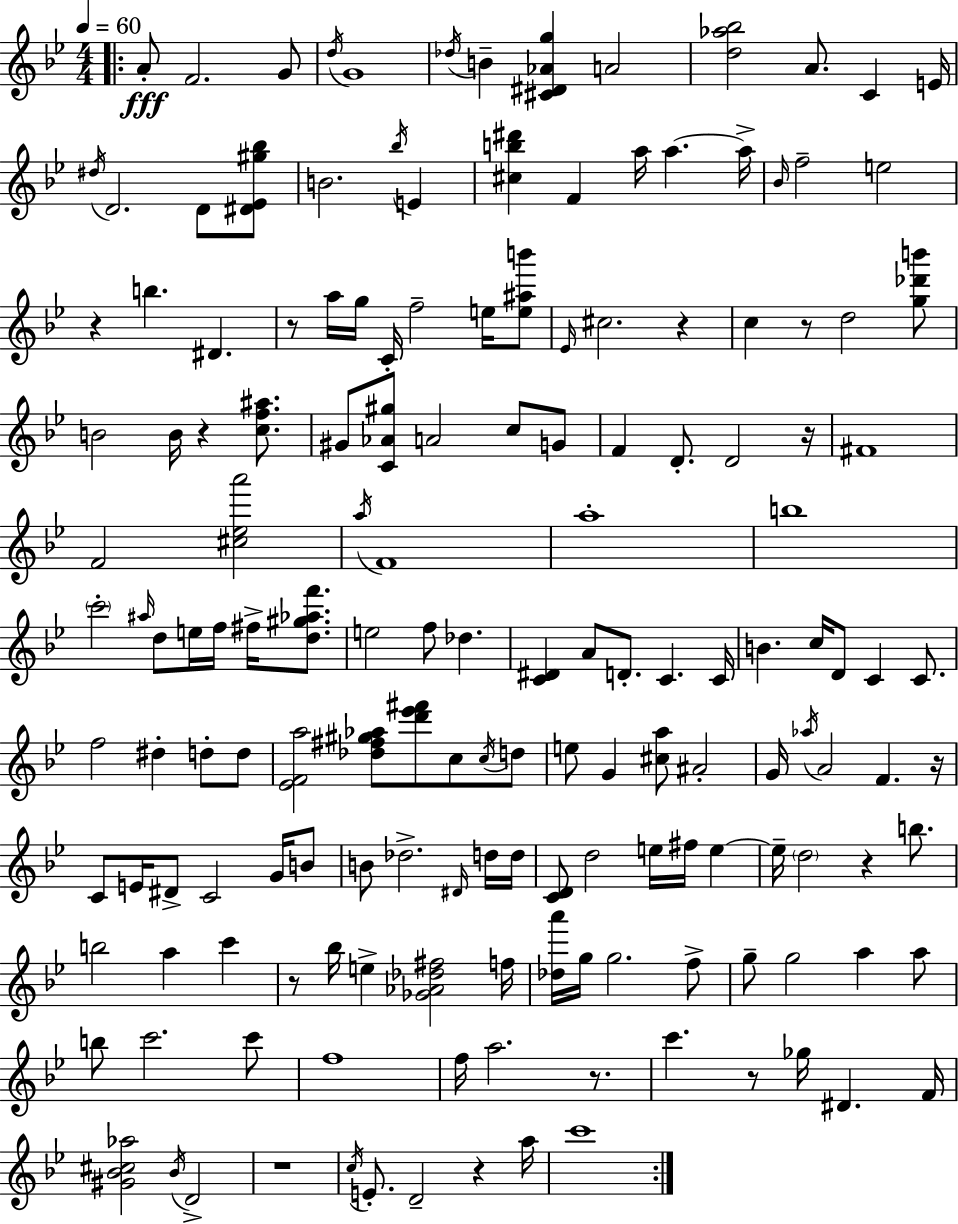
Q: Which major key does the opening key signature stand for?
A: Bb major